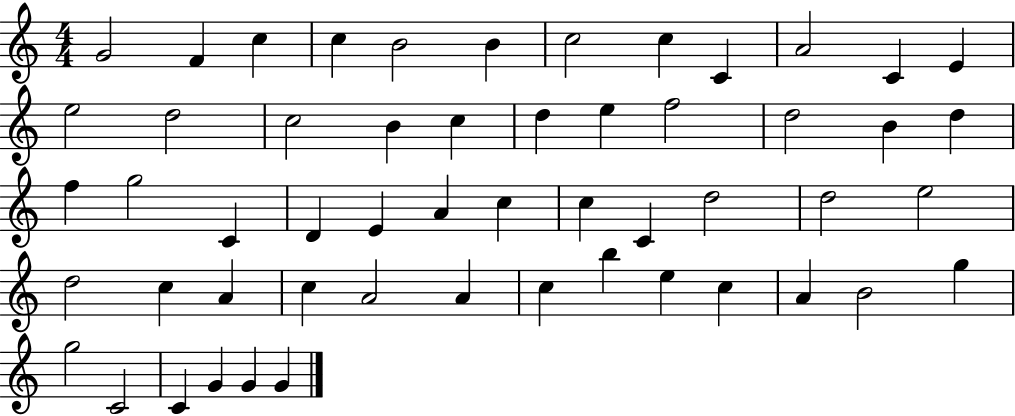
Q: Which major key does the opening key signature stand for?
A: C major